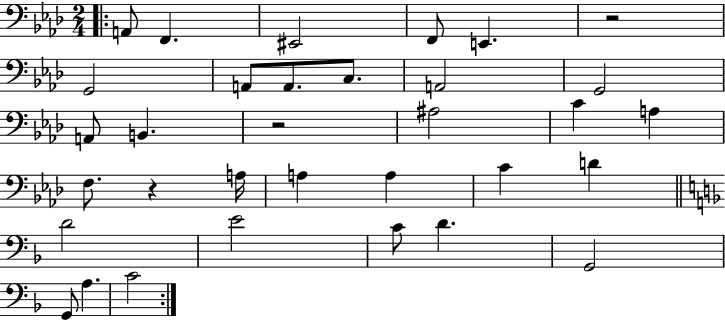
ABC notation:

X:1
T:
M:2/4
L:1/8
K:Ab clef=bass
|: =A,, F,,3 | ^E,,4 | F,, =E,,3 | z4 |
G,,4 | =A,, =A,,3/2 C,3/2 | =A,,4 | G,,4 |
=A,, =B,,3 | z4 | ^A,4 | C2 =A,2 |
F,3/2 z2 =A,/2 | =A,2 =A,2 | C2 =D2 ||
K:F clef=bass
D4 | E4 | C D3 | G,,4 |
G,, A,3 | C4 :|